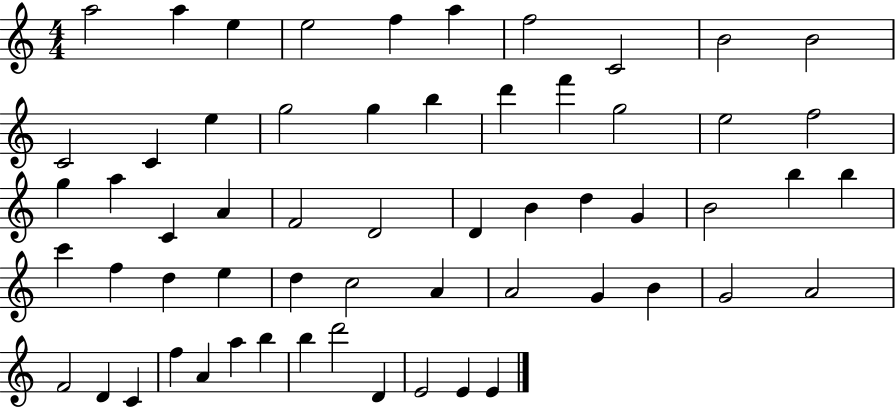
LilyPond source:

{
  \clef treble
  \numericTimeSignature
  \time 4/4
  \key c \major
  a''2 a''4 e''4 | e''2 f''4 a''4 | f''2 c'2 | b'2 b'2 | \break c'2 c'4 e''4 | g''2 g''4 b''4 | d'''4 f'''4 g''2 | e''2 f''2 | \break g''4 a''4 c'4 a'4 | f'2 d'2 | d'4 b'4 d''4 g'4 | b'2 b''4 b''4 | \break c'''4 f''4 d''4 e''4 | d''4 c''2 a'4 | a'2 g'4 b'4 | g'2 a'2 | \break f'2 d'4 c'4 | f''4 a'4 a''4 b''4 | b''4 d'''2 d'4 | e'2 e'4 e'4 | \break \bar "|."
}